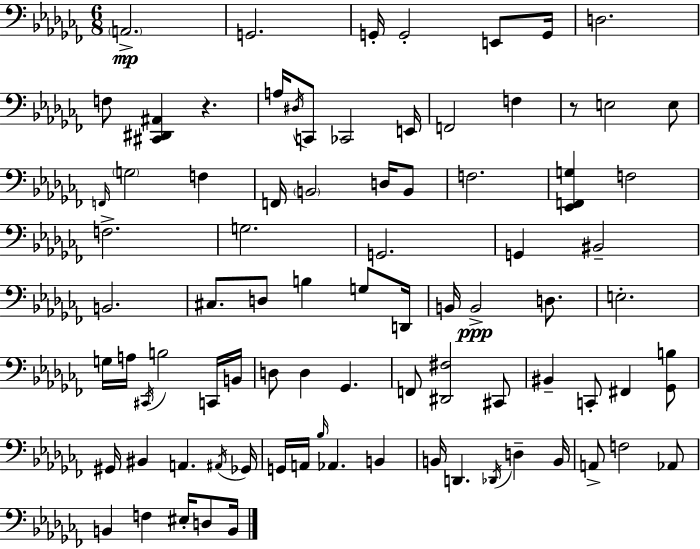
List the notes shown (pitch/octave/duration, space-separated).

A2/h. G2/h. G2/s G2/h E2/e G2/s D3/h. F3/e [C#2,D#2,A#2]/q R/q. A3/s {D#3/s} C2/e Cb2/h E2/s F2/h F3/q R/e E3/h E3/e {F2/s} G3/h F3/q F2/s B2/h D3/s B2/e F3/h. [Eb2,F2,G3]/q F3/h F3/h. G3/h. G2/h. G2/q B#2/h B2/h. C#3/e. D3/e B3/q G3/e D2/s B2/s B2/h D3/e. E3/h. G3/s A3/s {C#2/s} B3/h C2/s B2/s D3/e D3/q Gb2/q. F2/e [D#2,F#3]/h C#2/e B#2/q C2/e F#2/q [Gb2,B3]/e G#2/s B#2/q A2/q. {A#2/s} Gb2/s G2/s A2/s {Bb3/s} Ab2/q. B2/q B2/s D2/q. {Db2/s} D3/q B2/s A2/e F3/h Ab2/e B2/q F3/q E#3/s D3/e B2/s